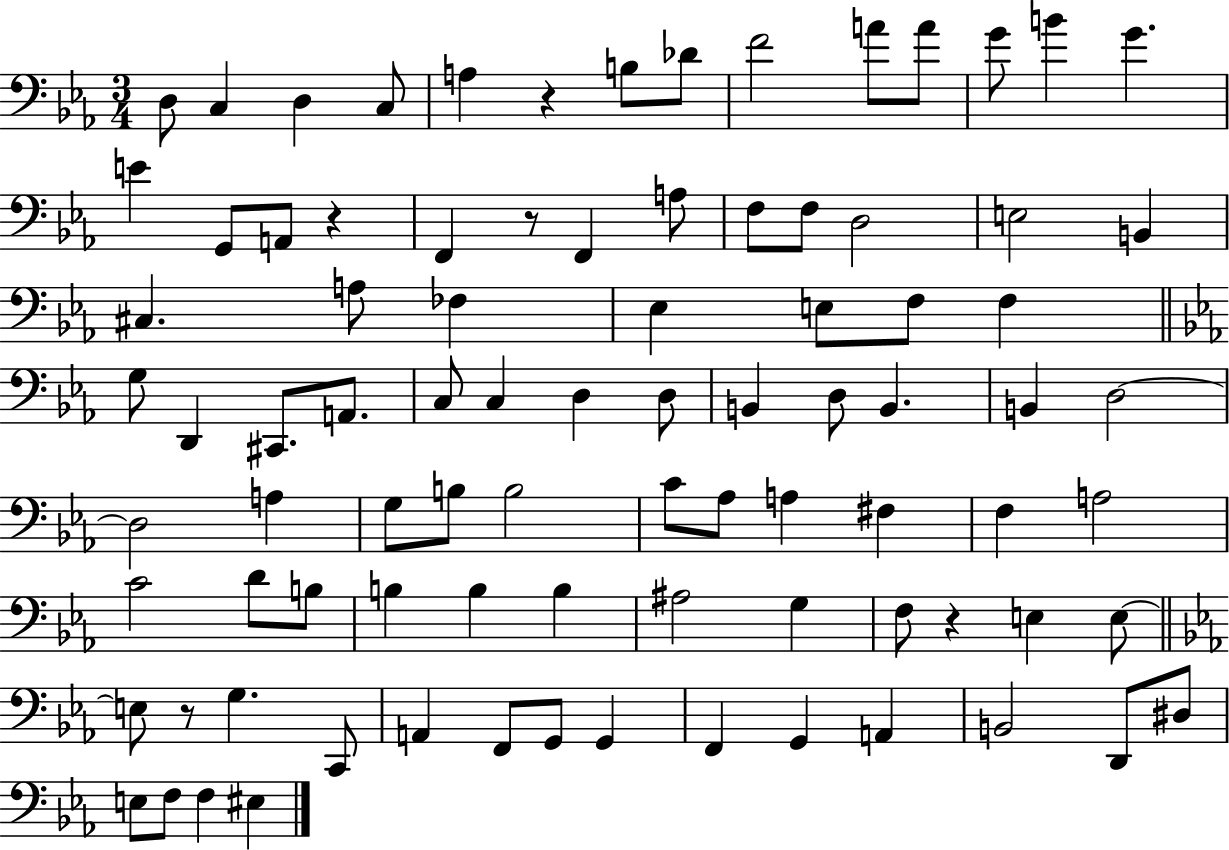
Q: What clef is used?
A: bass